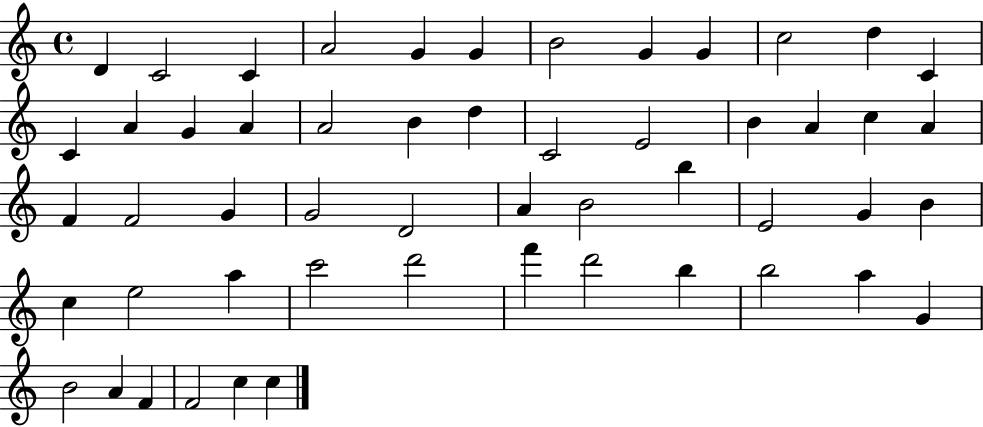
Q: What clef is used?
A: treble